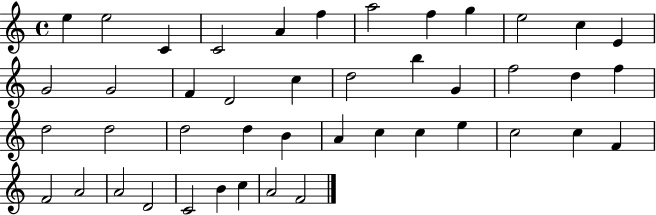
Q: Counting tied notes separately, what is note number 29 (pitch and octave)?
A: A4